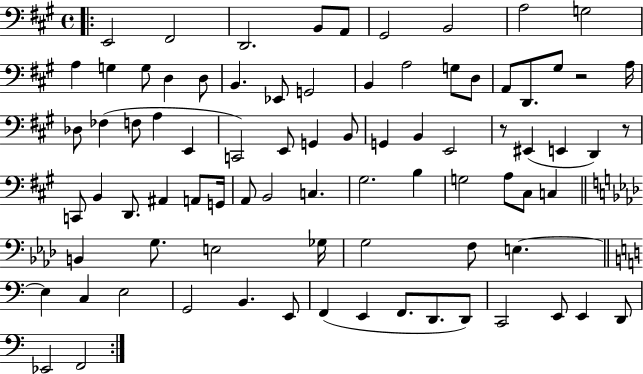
{
  \clef bass
  \time 4/4
  \defaultTimeSignature
  \key a \major
  \repeat volta 2 { \bar ".|:" e,2 fis,2 | d,2. b,8 a,8 | gis,2 b,2 | a2 g2 | \break a4 g4 g8 d4 d8 | b,4. ees,8 g,2 | b,4 a2 g8 d8 | a,8 d,8. gis8 r2 a16 | \break des8 fes4( f8 a4 e,4 | c,2) e,8 g,4 b,8 | g,4 b,4 e,2 | r8 eis,4( e,4 d,4) r8 | \break c,8 b,4 d,8. ais,4 a,8 g,16 | a,8 b,2 c4. | gis2. b4 | g2 a8 cis8 c4 | \break \bar "||" \break \key aes \major b,4 g8. e2 ges16 | g2 f8 e4.~ | \bar "||" \break \key a \minor e4 c4 e2 | g,2 b,4. e,8 | f,4( e,4 f,8. d,8. d,8) | c,2 e,8 e,4 d,8 | \break ees,2 f,2 | }
}